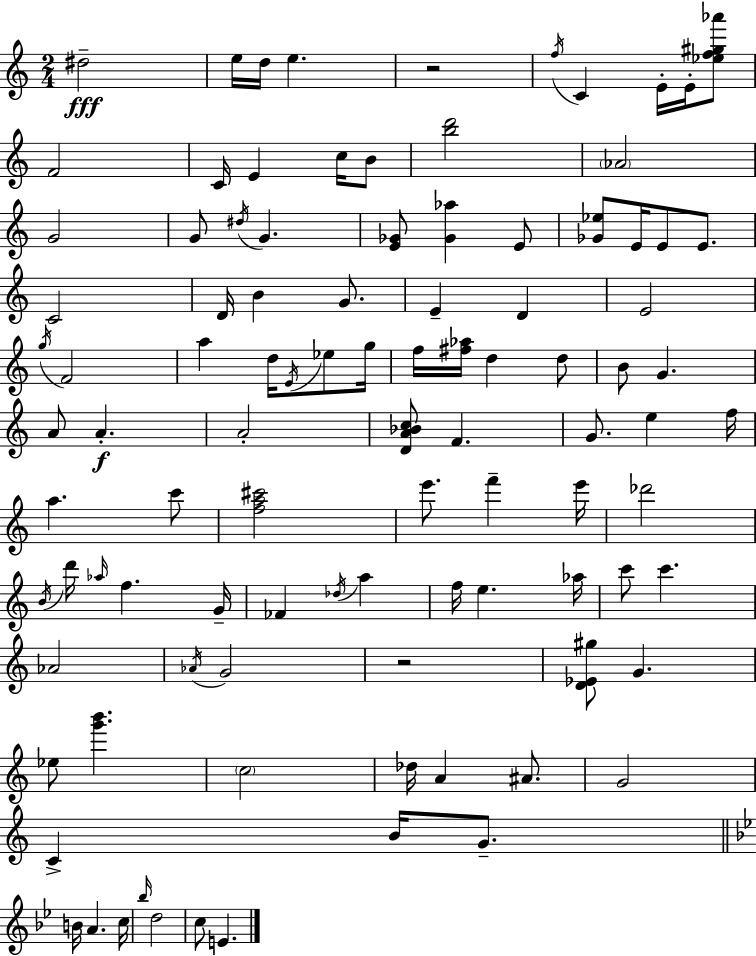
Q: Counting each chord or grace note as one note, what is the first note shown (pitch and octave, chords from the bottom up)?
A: D#5